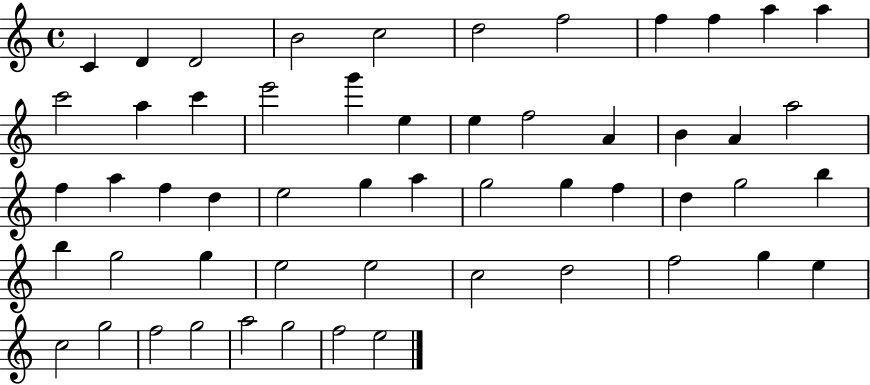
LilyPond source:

{
  \clef treble
  \time 4/4
  \defaultTimeSignature
  \key c \major
  c'4 d'4 d'2 | b'2 c''2 | d''2 f''2 | f''4 f''4 a''4 a''4 | \break c'''2 a''4 c'''4 | e'''2 g'''4 e''4 | e''4 f''2 a'4 | b'4 a'4 a''2 | \break f''4 a''4 f''4 d''4 | e''2 g''4 a''4 | g''2 g''4 f''4 | d''4 g''2 b''4 | \break b''4 g''2 g''4 | e''2 e''2 | c''2 d''2 | f''2 g''4 e''4 | \break c''2 g''2 | f''2 g''2 | a''2 g''2 | f''2 e''2 | \break \bar "|."
}